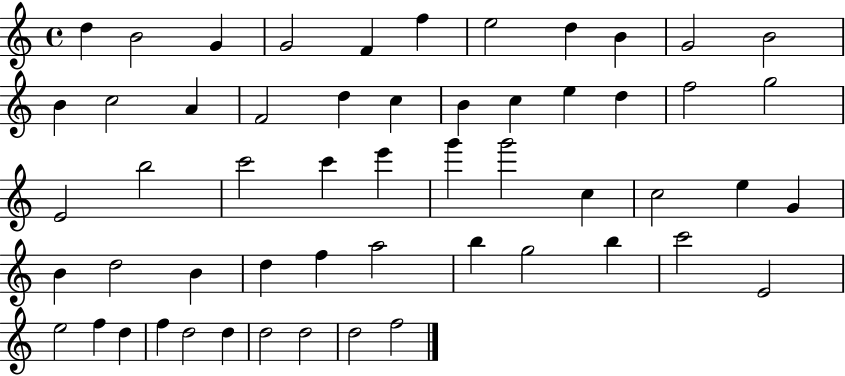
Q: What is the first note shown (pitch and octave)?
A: D5